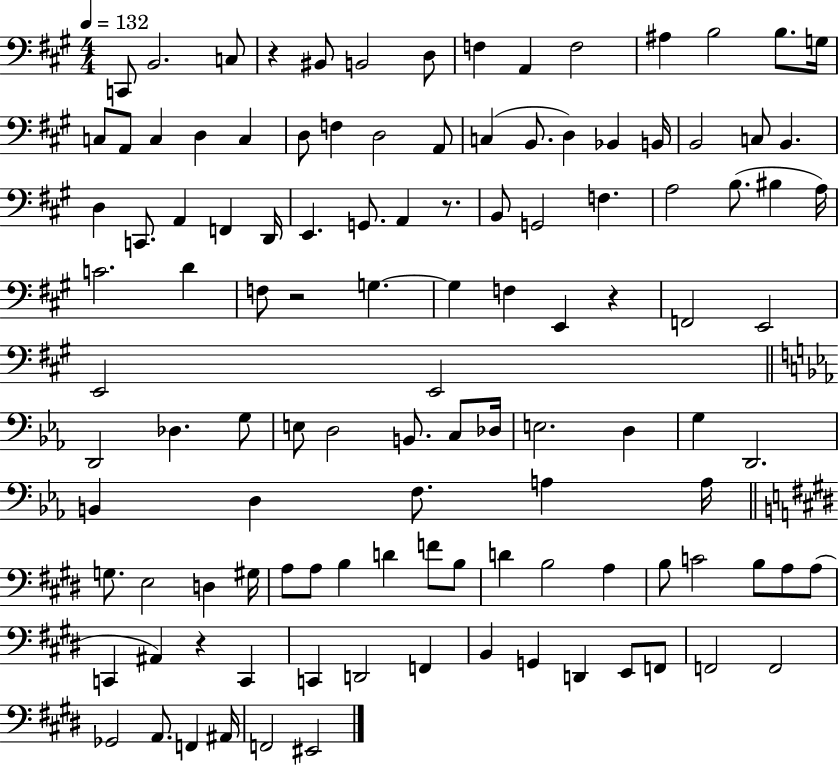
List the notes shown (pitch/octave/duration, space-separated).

C2/e B2/h. C3/e R/q B#2/e B2/h D3/e F3/q A2/q F3/h A#3/q B3/h B3/e. G3/s C3/e A2/e C3/q D3/q C3/q D3/e F3/q D3/h A2/e C3/q B2/e. D3/q Bb2/q B2/s B2/h C3/e B2/q. D3/q C2/e. A2/q F2/q D2/s E2/q. G2/e. A2/q R/e. B2/e G2/h F3/q. A3/h B3/e. B#3/q A3/s C4/h. D4/q F3/e R/h G3/q. G3/q F3/q E2/q R/q F2/h E2/h E2/h E2/h D2/h Db3/q. G3/e E3/e D3/h B2/e. C3/e Db3/s E3/h. D3/q G3/q D2/h. B2/q D3/q F3/e. A3/q A3/s G3/e. E3/h D3/q G#3/s A3/e A3/e B3/q D4/q F4/e B3/e D4/q B3/h A3/q B3/e C4/h B3/e A3/e A3/e C2/q A#2/q R/q C2/q C2/q D2/h F2/q B2/q G2/q D2/q E2/e F2/e F2/h F2/h Gb2/h A2/e. F2/q A#2/s F2/h E#2/h